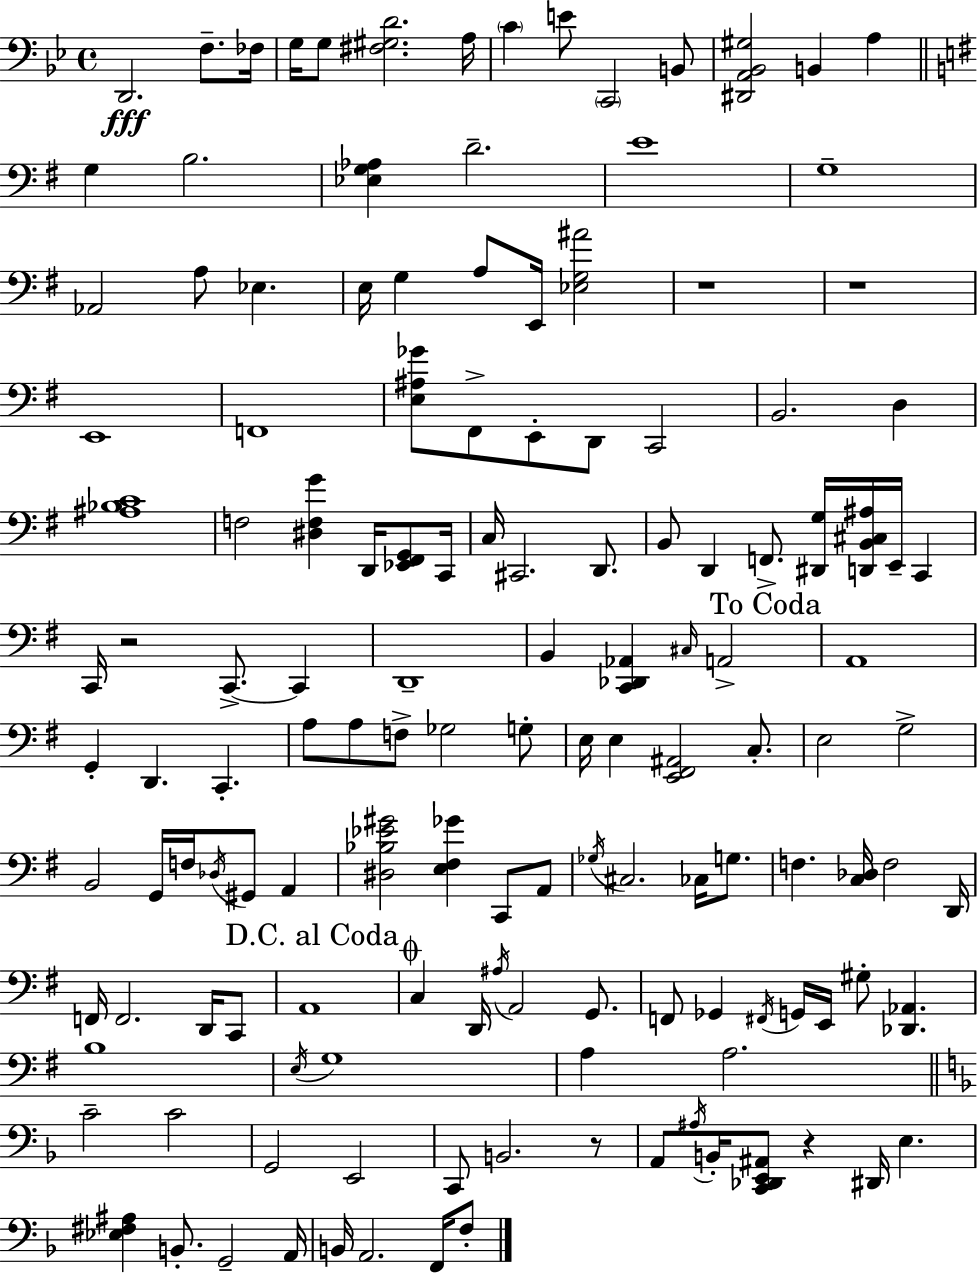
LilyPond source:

{
  \clef bass
  \time 4/4
  \defaultTimeSignature
  \key bes \major
  d,2.\fff f8.-- fes16 | g16 g8 <fis gis d'>2. a16 | \parenthesize c'4 e'8 \parenthesize c,2 b,8 | <dis, a, bes, gis>2 b,4 a4 | \break \bar "||" \break \key e \minor g4 b2. | <ees g aes>4 d'2.-- | e'1 | g1-- | \break aes,2 a8 ees4. | e16 g4 a8 e,16 <ees g ais'>2 | r1 | r1 | \break e,1 | f,1 | <e ais ges'>8 fis,8-> e,8-. d,8 c,2 | b,2. d4 | \break <ais bes c'>1 | f2 <dis f g'>4 d,16 <ees, fis, g,>8 c,16 | c16 cis,2. d,8. | b,8 d,4 f,8.-> <dis, g>16 <d, b, cis ais>16 e,16-- c,4 | \break c,16 r2 c,8.->~ c,4 | d,1-- | b,4 <c, des, aes,>4 \grace { cis16 } a,2-> | \once \override Score.RehearsalMark.break-visibility = #begin-of-line-invisible \once \override Score.RehearsalMark.self-alignment-X = #RIGHT \mark "To Coda" a,1 | \break g,4-. d,4. c,4.-. | a8 a8 f8-> ges2 g8-. | e16 e4 <e, fis, ais,>2 c8.-. | e2 g2-> | \break b,2 g,16 f16 \acciaccatura { des16 } gis,8 a,4 | <dis bes ees' gis'>2 <e fis ges'>4 c,8 a,8 | \acciaccatura { ges16 } cis2. ces16 g8. | f4. <c des>16 f2 d,16 | \break f,16 f,2. d,16 c,8 | a,1 | \once \override Score.RehearsalMark.break-visibility = #begin-of-line-invisible \once \override Score.RehearsalMark.self-alignment-X = #RIGHT \mark "D.C. al Coda" <>^\markup { \musicglyph "scripts.coda" } c4 d,16 \acciaccatura { ais16 } a,2 g,8. | f,8 ges,4 \acciaccatura { fis,16 } g,16 e,16 gis8-. <des, aes,>4. | \break b1 | \acciaccatura { e16 } g1 | a4 a2. | \bar "||" \break \key f \major c'2-- c'2 | g,2 e,2 | c,8 b,2. r8 | a,8 \acciaccatura { ais16 } b,16-. <c, des, e, ais,>8 r4 dis,16 e4. | \break <ees fis ais>4 b,8.-. g,2-- a,16 | b,16 a,2. f,16 f8-. | \bar "|."
}